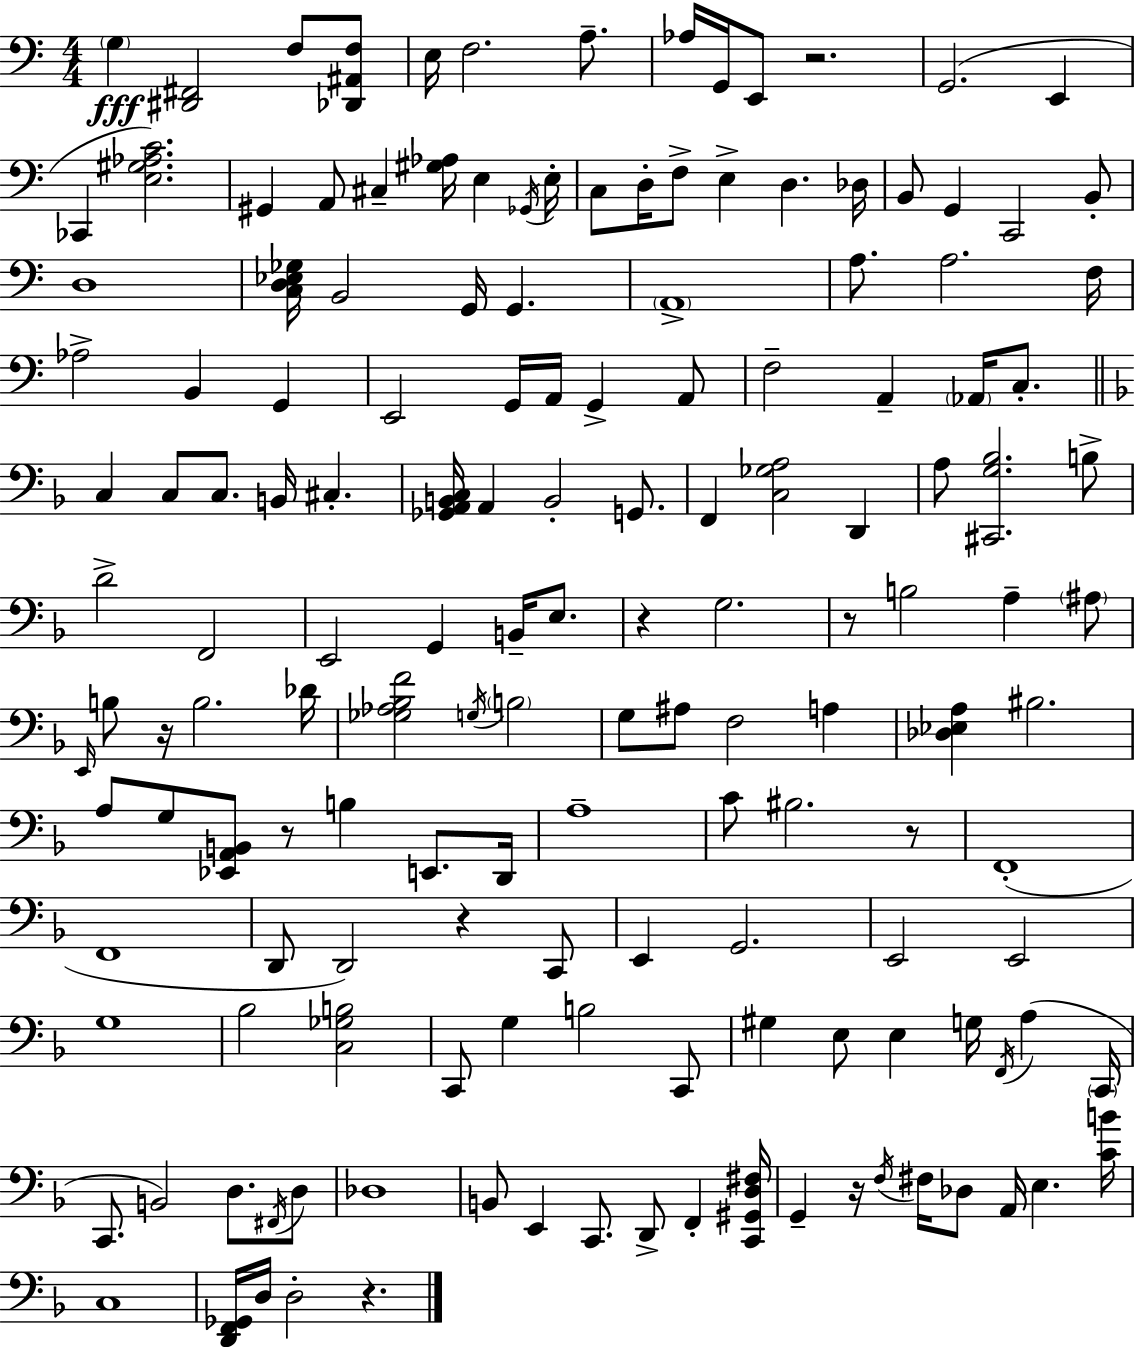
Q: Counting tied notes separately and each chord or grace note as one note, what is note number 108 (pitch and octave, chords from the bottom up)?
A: E2